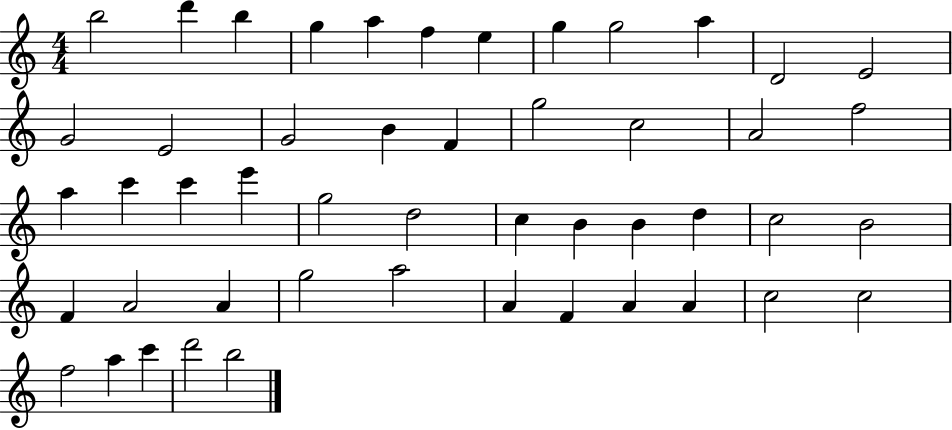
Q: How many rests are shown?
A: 0